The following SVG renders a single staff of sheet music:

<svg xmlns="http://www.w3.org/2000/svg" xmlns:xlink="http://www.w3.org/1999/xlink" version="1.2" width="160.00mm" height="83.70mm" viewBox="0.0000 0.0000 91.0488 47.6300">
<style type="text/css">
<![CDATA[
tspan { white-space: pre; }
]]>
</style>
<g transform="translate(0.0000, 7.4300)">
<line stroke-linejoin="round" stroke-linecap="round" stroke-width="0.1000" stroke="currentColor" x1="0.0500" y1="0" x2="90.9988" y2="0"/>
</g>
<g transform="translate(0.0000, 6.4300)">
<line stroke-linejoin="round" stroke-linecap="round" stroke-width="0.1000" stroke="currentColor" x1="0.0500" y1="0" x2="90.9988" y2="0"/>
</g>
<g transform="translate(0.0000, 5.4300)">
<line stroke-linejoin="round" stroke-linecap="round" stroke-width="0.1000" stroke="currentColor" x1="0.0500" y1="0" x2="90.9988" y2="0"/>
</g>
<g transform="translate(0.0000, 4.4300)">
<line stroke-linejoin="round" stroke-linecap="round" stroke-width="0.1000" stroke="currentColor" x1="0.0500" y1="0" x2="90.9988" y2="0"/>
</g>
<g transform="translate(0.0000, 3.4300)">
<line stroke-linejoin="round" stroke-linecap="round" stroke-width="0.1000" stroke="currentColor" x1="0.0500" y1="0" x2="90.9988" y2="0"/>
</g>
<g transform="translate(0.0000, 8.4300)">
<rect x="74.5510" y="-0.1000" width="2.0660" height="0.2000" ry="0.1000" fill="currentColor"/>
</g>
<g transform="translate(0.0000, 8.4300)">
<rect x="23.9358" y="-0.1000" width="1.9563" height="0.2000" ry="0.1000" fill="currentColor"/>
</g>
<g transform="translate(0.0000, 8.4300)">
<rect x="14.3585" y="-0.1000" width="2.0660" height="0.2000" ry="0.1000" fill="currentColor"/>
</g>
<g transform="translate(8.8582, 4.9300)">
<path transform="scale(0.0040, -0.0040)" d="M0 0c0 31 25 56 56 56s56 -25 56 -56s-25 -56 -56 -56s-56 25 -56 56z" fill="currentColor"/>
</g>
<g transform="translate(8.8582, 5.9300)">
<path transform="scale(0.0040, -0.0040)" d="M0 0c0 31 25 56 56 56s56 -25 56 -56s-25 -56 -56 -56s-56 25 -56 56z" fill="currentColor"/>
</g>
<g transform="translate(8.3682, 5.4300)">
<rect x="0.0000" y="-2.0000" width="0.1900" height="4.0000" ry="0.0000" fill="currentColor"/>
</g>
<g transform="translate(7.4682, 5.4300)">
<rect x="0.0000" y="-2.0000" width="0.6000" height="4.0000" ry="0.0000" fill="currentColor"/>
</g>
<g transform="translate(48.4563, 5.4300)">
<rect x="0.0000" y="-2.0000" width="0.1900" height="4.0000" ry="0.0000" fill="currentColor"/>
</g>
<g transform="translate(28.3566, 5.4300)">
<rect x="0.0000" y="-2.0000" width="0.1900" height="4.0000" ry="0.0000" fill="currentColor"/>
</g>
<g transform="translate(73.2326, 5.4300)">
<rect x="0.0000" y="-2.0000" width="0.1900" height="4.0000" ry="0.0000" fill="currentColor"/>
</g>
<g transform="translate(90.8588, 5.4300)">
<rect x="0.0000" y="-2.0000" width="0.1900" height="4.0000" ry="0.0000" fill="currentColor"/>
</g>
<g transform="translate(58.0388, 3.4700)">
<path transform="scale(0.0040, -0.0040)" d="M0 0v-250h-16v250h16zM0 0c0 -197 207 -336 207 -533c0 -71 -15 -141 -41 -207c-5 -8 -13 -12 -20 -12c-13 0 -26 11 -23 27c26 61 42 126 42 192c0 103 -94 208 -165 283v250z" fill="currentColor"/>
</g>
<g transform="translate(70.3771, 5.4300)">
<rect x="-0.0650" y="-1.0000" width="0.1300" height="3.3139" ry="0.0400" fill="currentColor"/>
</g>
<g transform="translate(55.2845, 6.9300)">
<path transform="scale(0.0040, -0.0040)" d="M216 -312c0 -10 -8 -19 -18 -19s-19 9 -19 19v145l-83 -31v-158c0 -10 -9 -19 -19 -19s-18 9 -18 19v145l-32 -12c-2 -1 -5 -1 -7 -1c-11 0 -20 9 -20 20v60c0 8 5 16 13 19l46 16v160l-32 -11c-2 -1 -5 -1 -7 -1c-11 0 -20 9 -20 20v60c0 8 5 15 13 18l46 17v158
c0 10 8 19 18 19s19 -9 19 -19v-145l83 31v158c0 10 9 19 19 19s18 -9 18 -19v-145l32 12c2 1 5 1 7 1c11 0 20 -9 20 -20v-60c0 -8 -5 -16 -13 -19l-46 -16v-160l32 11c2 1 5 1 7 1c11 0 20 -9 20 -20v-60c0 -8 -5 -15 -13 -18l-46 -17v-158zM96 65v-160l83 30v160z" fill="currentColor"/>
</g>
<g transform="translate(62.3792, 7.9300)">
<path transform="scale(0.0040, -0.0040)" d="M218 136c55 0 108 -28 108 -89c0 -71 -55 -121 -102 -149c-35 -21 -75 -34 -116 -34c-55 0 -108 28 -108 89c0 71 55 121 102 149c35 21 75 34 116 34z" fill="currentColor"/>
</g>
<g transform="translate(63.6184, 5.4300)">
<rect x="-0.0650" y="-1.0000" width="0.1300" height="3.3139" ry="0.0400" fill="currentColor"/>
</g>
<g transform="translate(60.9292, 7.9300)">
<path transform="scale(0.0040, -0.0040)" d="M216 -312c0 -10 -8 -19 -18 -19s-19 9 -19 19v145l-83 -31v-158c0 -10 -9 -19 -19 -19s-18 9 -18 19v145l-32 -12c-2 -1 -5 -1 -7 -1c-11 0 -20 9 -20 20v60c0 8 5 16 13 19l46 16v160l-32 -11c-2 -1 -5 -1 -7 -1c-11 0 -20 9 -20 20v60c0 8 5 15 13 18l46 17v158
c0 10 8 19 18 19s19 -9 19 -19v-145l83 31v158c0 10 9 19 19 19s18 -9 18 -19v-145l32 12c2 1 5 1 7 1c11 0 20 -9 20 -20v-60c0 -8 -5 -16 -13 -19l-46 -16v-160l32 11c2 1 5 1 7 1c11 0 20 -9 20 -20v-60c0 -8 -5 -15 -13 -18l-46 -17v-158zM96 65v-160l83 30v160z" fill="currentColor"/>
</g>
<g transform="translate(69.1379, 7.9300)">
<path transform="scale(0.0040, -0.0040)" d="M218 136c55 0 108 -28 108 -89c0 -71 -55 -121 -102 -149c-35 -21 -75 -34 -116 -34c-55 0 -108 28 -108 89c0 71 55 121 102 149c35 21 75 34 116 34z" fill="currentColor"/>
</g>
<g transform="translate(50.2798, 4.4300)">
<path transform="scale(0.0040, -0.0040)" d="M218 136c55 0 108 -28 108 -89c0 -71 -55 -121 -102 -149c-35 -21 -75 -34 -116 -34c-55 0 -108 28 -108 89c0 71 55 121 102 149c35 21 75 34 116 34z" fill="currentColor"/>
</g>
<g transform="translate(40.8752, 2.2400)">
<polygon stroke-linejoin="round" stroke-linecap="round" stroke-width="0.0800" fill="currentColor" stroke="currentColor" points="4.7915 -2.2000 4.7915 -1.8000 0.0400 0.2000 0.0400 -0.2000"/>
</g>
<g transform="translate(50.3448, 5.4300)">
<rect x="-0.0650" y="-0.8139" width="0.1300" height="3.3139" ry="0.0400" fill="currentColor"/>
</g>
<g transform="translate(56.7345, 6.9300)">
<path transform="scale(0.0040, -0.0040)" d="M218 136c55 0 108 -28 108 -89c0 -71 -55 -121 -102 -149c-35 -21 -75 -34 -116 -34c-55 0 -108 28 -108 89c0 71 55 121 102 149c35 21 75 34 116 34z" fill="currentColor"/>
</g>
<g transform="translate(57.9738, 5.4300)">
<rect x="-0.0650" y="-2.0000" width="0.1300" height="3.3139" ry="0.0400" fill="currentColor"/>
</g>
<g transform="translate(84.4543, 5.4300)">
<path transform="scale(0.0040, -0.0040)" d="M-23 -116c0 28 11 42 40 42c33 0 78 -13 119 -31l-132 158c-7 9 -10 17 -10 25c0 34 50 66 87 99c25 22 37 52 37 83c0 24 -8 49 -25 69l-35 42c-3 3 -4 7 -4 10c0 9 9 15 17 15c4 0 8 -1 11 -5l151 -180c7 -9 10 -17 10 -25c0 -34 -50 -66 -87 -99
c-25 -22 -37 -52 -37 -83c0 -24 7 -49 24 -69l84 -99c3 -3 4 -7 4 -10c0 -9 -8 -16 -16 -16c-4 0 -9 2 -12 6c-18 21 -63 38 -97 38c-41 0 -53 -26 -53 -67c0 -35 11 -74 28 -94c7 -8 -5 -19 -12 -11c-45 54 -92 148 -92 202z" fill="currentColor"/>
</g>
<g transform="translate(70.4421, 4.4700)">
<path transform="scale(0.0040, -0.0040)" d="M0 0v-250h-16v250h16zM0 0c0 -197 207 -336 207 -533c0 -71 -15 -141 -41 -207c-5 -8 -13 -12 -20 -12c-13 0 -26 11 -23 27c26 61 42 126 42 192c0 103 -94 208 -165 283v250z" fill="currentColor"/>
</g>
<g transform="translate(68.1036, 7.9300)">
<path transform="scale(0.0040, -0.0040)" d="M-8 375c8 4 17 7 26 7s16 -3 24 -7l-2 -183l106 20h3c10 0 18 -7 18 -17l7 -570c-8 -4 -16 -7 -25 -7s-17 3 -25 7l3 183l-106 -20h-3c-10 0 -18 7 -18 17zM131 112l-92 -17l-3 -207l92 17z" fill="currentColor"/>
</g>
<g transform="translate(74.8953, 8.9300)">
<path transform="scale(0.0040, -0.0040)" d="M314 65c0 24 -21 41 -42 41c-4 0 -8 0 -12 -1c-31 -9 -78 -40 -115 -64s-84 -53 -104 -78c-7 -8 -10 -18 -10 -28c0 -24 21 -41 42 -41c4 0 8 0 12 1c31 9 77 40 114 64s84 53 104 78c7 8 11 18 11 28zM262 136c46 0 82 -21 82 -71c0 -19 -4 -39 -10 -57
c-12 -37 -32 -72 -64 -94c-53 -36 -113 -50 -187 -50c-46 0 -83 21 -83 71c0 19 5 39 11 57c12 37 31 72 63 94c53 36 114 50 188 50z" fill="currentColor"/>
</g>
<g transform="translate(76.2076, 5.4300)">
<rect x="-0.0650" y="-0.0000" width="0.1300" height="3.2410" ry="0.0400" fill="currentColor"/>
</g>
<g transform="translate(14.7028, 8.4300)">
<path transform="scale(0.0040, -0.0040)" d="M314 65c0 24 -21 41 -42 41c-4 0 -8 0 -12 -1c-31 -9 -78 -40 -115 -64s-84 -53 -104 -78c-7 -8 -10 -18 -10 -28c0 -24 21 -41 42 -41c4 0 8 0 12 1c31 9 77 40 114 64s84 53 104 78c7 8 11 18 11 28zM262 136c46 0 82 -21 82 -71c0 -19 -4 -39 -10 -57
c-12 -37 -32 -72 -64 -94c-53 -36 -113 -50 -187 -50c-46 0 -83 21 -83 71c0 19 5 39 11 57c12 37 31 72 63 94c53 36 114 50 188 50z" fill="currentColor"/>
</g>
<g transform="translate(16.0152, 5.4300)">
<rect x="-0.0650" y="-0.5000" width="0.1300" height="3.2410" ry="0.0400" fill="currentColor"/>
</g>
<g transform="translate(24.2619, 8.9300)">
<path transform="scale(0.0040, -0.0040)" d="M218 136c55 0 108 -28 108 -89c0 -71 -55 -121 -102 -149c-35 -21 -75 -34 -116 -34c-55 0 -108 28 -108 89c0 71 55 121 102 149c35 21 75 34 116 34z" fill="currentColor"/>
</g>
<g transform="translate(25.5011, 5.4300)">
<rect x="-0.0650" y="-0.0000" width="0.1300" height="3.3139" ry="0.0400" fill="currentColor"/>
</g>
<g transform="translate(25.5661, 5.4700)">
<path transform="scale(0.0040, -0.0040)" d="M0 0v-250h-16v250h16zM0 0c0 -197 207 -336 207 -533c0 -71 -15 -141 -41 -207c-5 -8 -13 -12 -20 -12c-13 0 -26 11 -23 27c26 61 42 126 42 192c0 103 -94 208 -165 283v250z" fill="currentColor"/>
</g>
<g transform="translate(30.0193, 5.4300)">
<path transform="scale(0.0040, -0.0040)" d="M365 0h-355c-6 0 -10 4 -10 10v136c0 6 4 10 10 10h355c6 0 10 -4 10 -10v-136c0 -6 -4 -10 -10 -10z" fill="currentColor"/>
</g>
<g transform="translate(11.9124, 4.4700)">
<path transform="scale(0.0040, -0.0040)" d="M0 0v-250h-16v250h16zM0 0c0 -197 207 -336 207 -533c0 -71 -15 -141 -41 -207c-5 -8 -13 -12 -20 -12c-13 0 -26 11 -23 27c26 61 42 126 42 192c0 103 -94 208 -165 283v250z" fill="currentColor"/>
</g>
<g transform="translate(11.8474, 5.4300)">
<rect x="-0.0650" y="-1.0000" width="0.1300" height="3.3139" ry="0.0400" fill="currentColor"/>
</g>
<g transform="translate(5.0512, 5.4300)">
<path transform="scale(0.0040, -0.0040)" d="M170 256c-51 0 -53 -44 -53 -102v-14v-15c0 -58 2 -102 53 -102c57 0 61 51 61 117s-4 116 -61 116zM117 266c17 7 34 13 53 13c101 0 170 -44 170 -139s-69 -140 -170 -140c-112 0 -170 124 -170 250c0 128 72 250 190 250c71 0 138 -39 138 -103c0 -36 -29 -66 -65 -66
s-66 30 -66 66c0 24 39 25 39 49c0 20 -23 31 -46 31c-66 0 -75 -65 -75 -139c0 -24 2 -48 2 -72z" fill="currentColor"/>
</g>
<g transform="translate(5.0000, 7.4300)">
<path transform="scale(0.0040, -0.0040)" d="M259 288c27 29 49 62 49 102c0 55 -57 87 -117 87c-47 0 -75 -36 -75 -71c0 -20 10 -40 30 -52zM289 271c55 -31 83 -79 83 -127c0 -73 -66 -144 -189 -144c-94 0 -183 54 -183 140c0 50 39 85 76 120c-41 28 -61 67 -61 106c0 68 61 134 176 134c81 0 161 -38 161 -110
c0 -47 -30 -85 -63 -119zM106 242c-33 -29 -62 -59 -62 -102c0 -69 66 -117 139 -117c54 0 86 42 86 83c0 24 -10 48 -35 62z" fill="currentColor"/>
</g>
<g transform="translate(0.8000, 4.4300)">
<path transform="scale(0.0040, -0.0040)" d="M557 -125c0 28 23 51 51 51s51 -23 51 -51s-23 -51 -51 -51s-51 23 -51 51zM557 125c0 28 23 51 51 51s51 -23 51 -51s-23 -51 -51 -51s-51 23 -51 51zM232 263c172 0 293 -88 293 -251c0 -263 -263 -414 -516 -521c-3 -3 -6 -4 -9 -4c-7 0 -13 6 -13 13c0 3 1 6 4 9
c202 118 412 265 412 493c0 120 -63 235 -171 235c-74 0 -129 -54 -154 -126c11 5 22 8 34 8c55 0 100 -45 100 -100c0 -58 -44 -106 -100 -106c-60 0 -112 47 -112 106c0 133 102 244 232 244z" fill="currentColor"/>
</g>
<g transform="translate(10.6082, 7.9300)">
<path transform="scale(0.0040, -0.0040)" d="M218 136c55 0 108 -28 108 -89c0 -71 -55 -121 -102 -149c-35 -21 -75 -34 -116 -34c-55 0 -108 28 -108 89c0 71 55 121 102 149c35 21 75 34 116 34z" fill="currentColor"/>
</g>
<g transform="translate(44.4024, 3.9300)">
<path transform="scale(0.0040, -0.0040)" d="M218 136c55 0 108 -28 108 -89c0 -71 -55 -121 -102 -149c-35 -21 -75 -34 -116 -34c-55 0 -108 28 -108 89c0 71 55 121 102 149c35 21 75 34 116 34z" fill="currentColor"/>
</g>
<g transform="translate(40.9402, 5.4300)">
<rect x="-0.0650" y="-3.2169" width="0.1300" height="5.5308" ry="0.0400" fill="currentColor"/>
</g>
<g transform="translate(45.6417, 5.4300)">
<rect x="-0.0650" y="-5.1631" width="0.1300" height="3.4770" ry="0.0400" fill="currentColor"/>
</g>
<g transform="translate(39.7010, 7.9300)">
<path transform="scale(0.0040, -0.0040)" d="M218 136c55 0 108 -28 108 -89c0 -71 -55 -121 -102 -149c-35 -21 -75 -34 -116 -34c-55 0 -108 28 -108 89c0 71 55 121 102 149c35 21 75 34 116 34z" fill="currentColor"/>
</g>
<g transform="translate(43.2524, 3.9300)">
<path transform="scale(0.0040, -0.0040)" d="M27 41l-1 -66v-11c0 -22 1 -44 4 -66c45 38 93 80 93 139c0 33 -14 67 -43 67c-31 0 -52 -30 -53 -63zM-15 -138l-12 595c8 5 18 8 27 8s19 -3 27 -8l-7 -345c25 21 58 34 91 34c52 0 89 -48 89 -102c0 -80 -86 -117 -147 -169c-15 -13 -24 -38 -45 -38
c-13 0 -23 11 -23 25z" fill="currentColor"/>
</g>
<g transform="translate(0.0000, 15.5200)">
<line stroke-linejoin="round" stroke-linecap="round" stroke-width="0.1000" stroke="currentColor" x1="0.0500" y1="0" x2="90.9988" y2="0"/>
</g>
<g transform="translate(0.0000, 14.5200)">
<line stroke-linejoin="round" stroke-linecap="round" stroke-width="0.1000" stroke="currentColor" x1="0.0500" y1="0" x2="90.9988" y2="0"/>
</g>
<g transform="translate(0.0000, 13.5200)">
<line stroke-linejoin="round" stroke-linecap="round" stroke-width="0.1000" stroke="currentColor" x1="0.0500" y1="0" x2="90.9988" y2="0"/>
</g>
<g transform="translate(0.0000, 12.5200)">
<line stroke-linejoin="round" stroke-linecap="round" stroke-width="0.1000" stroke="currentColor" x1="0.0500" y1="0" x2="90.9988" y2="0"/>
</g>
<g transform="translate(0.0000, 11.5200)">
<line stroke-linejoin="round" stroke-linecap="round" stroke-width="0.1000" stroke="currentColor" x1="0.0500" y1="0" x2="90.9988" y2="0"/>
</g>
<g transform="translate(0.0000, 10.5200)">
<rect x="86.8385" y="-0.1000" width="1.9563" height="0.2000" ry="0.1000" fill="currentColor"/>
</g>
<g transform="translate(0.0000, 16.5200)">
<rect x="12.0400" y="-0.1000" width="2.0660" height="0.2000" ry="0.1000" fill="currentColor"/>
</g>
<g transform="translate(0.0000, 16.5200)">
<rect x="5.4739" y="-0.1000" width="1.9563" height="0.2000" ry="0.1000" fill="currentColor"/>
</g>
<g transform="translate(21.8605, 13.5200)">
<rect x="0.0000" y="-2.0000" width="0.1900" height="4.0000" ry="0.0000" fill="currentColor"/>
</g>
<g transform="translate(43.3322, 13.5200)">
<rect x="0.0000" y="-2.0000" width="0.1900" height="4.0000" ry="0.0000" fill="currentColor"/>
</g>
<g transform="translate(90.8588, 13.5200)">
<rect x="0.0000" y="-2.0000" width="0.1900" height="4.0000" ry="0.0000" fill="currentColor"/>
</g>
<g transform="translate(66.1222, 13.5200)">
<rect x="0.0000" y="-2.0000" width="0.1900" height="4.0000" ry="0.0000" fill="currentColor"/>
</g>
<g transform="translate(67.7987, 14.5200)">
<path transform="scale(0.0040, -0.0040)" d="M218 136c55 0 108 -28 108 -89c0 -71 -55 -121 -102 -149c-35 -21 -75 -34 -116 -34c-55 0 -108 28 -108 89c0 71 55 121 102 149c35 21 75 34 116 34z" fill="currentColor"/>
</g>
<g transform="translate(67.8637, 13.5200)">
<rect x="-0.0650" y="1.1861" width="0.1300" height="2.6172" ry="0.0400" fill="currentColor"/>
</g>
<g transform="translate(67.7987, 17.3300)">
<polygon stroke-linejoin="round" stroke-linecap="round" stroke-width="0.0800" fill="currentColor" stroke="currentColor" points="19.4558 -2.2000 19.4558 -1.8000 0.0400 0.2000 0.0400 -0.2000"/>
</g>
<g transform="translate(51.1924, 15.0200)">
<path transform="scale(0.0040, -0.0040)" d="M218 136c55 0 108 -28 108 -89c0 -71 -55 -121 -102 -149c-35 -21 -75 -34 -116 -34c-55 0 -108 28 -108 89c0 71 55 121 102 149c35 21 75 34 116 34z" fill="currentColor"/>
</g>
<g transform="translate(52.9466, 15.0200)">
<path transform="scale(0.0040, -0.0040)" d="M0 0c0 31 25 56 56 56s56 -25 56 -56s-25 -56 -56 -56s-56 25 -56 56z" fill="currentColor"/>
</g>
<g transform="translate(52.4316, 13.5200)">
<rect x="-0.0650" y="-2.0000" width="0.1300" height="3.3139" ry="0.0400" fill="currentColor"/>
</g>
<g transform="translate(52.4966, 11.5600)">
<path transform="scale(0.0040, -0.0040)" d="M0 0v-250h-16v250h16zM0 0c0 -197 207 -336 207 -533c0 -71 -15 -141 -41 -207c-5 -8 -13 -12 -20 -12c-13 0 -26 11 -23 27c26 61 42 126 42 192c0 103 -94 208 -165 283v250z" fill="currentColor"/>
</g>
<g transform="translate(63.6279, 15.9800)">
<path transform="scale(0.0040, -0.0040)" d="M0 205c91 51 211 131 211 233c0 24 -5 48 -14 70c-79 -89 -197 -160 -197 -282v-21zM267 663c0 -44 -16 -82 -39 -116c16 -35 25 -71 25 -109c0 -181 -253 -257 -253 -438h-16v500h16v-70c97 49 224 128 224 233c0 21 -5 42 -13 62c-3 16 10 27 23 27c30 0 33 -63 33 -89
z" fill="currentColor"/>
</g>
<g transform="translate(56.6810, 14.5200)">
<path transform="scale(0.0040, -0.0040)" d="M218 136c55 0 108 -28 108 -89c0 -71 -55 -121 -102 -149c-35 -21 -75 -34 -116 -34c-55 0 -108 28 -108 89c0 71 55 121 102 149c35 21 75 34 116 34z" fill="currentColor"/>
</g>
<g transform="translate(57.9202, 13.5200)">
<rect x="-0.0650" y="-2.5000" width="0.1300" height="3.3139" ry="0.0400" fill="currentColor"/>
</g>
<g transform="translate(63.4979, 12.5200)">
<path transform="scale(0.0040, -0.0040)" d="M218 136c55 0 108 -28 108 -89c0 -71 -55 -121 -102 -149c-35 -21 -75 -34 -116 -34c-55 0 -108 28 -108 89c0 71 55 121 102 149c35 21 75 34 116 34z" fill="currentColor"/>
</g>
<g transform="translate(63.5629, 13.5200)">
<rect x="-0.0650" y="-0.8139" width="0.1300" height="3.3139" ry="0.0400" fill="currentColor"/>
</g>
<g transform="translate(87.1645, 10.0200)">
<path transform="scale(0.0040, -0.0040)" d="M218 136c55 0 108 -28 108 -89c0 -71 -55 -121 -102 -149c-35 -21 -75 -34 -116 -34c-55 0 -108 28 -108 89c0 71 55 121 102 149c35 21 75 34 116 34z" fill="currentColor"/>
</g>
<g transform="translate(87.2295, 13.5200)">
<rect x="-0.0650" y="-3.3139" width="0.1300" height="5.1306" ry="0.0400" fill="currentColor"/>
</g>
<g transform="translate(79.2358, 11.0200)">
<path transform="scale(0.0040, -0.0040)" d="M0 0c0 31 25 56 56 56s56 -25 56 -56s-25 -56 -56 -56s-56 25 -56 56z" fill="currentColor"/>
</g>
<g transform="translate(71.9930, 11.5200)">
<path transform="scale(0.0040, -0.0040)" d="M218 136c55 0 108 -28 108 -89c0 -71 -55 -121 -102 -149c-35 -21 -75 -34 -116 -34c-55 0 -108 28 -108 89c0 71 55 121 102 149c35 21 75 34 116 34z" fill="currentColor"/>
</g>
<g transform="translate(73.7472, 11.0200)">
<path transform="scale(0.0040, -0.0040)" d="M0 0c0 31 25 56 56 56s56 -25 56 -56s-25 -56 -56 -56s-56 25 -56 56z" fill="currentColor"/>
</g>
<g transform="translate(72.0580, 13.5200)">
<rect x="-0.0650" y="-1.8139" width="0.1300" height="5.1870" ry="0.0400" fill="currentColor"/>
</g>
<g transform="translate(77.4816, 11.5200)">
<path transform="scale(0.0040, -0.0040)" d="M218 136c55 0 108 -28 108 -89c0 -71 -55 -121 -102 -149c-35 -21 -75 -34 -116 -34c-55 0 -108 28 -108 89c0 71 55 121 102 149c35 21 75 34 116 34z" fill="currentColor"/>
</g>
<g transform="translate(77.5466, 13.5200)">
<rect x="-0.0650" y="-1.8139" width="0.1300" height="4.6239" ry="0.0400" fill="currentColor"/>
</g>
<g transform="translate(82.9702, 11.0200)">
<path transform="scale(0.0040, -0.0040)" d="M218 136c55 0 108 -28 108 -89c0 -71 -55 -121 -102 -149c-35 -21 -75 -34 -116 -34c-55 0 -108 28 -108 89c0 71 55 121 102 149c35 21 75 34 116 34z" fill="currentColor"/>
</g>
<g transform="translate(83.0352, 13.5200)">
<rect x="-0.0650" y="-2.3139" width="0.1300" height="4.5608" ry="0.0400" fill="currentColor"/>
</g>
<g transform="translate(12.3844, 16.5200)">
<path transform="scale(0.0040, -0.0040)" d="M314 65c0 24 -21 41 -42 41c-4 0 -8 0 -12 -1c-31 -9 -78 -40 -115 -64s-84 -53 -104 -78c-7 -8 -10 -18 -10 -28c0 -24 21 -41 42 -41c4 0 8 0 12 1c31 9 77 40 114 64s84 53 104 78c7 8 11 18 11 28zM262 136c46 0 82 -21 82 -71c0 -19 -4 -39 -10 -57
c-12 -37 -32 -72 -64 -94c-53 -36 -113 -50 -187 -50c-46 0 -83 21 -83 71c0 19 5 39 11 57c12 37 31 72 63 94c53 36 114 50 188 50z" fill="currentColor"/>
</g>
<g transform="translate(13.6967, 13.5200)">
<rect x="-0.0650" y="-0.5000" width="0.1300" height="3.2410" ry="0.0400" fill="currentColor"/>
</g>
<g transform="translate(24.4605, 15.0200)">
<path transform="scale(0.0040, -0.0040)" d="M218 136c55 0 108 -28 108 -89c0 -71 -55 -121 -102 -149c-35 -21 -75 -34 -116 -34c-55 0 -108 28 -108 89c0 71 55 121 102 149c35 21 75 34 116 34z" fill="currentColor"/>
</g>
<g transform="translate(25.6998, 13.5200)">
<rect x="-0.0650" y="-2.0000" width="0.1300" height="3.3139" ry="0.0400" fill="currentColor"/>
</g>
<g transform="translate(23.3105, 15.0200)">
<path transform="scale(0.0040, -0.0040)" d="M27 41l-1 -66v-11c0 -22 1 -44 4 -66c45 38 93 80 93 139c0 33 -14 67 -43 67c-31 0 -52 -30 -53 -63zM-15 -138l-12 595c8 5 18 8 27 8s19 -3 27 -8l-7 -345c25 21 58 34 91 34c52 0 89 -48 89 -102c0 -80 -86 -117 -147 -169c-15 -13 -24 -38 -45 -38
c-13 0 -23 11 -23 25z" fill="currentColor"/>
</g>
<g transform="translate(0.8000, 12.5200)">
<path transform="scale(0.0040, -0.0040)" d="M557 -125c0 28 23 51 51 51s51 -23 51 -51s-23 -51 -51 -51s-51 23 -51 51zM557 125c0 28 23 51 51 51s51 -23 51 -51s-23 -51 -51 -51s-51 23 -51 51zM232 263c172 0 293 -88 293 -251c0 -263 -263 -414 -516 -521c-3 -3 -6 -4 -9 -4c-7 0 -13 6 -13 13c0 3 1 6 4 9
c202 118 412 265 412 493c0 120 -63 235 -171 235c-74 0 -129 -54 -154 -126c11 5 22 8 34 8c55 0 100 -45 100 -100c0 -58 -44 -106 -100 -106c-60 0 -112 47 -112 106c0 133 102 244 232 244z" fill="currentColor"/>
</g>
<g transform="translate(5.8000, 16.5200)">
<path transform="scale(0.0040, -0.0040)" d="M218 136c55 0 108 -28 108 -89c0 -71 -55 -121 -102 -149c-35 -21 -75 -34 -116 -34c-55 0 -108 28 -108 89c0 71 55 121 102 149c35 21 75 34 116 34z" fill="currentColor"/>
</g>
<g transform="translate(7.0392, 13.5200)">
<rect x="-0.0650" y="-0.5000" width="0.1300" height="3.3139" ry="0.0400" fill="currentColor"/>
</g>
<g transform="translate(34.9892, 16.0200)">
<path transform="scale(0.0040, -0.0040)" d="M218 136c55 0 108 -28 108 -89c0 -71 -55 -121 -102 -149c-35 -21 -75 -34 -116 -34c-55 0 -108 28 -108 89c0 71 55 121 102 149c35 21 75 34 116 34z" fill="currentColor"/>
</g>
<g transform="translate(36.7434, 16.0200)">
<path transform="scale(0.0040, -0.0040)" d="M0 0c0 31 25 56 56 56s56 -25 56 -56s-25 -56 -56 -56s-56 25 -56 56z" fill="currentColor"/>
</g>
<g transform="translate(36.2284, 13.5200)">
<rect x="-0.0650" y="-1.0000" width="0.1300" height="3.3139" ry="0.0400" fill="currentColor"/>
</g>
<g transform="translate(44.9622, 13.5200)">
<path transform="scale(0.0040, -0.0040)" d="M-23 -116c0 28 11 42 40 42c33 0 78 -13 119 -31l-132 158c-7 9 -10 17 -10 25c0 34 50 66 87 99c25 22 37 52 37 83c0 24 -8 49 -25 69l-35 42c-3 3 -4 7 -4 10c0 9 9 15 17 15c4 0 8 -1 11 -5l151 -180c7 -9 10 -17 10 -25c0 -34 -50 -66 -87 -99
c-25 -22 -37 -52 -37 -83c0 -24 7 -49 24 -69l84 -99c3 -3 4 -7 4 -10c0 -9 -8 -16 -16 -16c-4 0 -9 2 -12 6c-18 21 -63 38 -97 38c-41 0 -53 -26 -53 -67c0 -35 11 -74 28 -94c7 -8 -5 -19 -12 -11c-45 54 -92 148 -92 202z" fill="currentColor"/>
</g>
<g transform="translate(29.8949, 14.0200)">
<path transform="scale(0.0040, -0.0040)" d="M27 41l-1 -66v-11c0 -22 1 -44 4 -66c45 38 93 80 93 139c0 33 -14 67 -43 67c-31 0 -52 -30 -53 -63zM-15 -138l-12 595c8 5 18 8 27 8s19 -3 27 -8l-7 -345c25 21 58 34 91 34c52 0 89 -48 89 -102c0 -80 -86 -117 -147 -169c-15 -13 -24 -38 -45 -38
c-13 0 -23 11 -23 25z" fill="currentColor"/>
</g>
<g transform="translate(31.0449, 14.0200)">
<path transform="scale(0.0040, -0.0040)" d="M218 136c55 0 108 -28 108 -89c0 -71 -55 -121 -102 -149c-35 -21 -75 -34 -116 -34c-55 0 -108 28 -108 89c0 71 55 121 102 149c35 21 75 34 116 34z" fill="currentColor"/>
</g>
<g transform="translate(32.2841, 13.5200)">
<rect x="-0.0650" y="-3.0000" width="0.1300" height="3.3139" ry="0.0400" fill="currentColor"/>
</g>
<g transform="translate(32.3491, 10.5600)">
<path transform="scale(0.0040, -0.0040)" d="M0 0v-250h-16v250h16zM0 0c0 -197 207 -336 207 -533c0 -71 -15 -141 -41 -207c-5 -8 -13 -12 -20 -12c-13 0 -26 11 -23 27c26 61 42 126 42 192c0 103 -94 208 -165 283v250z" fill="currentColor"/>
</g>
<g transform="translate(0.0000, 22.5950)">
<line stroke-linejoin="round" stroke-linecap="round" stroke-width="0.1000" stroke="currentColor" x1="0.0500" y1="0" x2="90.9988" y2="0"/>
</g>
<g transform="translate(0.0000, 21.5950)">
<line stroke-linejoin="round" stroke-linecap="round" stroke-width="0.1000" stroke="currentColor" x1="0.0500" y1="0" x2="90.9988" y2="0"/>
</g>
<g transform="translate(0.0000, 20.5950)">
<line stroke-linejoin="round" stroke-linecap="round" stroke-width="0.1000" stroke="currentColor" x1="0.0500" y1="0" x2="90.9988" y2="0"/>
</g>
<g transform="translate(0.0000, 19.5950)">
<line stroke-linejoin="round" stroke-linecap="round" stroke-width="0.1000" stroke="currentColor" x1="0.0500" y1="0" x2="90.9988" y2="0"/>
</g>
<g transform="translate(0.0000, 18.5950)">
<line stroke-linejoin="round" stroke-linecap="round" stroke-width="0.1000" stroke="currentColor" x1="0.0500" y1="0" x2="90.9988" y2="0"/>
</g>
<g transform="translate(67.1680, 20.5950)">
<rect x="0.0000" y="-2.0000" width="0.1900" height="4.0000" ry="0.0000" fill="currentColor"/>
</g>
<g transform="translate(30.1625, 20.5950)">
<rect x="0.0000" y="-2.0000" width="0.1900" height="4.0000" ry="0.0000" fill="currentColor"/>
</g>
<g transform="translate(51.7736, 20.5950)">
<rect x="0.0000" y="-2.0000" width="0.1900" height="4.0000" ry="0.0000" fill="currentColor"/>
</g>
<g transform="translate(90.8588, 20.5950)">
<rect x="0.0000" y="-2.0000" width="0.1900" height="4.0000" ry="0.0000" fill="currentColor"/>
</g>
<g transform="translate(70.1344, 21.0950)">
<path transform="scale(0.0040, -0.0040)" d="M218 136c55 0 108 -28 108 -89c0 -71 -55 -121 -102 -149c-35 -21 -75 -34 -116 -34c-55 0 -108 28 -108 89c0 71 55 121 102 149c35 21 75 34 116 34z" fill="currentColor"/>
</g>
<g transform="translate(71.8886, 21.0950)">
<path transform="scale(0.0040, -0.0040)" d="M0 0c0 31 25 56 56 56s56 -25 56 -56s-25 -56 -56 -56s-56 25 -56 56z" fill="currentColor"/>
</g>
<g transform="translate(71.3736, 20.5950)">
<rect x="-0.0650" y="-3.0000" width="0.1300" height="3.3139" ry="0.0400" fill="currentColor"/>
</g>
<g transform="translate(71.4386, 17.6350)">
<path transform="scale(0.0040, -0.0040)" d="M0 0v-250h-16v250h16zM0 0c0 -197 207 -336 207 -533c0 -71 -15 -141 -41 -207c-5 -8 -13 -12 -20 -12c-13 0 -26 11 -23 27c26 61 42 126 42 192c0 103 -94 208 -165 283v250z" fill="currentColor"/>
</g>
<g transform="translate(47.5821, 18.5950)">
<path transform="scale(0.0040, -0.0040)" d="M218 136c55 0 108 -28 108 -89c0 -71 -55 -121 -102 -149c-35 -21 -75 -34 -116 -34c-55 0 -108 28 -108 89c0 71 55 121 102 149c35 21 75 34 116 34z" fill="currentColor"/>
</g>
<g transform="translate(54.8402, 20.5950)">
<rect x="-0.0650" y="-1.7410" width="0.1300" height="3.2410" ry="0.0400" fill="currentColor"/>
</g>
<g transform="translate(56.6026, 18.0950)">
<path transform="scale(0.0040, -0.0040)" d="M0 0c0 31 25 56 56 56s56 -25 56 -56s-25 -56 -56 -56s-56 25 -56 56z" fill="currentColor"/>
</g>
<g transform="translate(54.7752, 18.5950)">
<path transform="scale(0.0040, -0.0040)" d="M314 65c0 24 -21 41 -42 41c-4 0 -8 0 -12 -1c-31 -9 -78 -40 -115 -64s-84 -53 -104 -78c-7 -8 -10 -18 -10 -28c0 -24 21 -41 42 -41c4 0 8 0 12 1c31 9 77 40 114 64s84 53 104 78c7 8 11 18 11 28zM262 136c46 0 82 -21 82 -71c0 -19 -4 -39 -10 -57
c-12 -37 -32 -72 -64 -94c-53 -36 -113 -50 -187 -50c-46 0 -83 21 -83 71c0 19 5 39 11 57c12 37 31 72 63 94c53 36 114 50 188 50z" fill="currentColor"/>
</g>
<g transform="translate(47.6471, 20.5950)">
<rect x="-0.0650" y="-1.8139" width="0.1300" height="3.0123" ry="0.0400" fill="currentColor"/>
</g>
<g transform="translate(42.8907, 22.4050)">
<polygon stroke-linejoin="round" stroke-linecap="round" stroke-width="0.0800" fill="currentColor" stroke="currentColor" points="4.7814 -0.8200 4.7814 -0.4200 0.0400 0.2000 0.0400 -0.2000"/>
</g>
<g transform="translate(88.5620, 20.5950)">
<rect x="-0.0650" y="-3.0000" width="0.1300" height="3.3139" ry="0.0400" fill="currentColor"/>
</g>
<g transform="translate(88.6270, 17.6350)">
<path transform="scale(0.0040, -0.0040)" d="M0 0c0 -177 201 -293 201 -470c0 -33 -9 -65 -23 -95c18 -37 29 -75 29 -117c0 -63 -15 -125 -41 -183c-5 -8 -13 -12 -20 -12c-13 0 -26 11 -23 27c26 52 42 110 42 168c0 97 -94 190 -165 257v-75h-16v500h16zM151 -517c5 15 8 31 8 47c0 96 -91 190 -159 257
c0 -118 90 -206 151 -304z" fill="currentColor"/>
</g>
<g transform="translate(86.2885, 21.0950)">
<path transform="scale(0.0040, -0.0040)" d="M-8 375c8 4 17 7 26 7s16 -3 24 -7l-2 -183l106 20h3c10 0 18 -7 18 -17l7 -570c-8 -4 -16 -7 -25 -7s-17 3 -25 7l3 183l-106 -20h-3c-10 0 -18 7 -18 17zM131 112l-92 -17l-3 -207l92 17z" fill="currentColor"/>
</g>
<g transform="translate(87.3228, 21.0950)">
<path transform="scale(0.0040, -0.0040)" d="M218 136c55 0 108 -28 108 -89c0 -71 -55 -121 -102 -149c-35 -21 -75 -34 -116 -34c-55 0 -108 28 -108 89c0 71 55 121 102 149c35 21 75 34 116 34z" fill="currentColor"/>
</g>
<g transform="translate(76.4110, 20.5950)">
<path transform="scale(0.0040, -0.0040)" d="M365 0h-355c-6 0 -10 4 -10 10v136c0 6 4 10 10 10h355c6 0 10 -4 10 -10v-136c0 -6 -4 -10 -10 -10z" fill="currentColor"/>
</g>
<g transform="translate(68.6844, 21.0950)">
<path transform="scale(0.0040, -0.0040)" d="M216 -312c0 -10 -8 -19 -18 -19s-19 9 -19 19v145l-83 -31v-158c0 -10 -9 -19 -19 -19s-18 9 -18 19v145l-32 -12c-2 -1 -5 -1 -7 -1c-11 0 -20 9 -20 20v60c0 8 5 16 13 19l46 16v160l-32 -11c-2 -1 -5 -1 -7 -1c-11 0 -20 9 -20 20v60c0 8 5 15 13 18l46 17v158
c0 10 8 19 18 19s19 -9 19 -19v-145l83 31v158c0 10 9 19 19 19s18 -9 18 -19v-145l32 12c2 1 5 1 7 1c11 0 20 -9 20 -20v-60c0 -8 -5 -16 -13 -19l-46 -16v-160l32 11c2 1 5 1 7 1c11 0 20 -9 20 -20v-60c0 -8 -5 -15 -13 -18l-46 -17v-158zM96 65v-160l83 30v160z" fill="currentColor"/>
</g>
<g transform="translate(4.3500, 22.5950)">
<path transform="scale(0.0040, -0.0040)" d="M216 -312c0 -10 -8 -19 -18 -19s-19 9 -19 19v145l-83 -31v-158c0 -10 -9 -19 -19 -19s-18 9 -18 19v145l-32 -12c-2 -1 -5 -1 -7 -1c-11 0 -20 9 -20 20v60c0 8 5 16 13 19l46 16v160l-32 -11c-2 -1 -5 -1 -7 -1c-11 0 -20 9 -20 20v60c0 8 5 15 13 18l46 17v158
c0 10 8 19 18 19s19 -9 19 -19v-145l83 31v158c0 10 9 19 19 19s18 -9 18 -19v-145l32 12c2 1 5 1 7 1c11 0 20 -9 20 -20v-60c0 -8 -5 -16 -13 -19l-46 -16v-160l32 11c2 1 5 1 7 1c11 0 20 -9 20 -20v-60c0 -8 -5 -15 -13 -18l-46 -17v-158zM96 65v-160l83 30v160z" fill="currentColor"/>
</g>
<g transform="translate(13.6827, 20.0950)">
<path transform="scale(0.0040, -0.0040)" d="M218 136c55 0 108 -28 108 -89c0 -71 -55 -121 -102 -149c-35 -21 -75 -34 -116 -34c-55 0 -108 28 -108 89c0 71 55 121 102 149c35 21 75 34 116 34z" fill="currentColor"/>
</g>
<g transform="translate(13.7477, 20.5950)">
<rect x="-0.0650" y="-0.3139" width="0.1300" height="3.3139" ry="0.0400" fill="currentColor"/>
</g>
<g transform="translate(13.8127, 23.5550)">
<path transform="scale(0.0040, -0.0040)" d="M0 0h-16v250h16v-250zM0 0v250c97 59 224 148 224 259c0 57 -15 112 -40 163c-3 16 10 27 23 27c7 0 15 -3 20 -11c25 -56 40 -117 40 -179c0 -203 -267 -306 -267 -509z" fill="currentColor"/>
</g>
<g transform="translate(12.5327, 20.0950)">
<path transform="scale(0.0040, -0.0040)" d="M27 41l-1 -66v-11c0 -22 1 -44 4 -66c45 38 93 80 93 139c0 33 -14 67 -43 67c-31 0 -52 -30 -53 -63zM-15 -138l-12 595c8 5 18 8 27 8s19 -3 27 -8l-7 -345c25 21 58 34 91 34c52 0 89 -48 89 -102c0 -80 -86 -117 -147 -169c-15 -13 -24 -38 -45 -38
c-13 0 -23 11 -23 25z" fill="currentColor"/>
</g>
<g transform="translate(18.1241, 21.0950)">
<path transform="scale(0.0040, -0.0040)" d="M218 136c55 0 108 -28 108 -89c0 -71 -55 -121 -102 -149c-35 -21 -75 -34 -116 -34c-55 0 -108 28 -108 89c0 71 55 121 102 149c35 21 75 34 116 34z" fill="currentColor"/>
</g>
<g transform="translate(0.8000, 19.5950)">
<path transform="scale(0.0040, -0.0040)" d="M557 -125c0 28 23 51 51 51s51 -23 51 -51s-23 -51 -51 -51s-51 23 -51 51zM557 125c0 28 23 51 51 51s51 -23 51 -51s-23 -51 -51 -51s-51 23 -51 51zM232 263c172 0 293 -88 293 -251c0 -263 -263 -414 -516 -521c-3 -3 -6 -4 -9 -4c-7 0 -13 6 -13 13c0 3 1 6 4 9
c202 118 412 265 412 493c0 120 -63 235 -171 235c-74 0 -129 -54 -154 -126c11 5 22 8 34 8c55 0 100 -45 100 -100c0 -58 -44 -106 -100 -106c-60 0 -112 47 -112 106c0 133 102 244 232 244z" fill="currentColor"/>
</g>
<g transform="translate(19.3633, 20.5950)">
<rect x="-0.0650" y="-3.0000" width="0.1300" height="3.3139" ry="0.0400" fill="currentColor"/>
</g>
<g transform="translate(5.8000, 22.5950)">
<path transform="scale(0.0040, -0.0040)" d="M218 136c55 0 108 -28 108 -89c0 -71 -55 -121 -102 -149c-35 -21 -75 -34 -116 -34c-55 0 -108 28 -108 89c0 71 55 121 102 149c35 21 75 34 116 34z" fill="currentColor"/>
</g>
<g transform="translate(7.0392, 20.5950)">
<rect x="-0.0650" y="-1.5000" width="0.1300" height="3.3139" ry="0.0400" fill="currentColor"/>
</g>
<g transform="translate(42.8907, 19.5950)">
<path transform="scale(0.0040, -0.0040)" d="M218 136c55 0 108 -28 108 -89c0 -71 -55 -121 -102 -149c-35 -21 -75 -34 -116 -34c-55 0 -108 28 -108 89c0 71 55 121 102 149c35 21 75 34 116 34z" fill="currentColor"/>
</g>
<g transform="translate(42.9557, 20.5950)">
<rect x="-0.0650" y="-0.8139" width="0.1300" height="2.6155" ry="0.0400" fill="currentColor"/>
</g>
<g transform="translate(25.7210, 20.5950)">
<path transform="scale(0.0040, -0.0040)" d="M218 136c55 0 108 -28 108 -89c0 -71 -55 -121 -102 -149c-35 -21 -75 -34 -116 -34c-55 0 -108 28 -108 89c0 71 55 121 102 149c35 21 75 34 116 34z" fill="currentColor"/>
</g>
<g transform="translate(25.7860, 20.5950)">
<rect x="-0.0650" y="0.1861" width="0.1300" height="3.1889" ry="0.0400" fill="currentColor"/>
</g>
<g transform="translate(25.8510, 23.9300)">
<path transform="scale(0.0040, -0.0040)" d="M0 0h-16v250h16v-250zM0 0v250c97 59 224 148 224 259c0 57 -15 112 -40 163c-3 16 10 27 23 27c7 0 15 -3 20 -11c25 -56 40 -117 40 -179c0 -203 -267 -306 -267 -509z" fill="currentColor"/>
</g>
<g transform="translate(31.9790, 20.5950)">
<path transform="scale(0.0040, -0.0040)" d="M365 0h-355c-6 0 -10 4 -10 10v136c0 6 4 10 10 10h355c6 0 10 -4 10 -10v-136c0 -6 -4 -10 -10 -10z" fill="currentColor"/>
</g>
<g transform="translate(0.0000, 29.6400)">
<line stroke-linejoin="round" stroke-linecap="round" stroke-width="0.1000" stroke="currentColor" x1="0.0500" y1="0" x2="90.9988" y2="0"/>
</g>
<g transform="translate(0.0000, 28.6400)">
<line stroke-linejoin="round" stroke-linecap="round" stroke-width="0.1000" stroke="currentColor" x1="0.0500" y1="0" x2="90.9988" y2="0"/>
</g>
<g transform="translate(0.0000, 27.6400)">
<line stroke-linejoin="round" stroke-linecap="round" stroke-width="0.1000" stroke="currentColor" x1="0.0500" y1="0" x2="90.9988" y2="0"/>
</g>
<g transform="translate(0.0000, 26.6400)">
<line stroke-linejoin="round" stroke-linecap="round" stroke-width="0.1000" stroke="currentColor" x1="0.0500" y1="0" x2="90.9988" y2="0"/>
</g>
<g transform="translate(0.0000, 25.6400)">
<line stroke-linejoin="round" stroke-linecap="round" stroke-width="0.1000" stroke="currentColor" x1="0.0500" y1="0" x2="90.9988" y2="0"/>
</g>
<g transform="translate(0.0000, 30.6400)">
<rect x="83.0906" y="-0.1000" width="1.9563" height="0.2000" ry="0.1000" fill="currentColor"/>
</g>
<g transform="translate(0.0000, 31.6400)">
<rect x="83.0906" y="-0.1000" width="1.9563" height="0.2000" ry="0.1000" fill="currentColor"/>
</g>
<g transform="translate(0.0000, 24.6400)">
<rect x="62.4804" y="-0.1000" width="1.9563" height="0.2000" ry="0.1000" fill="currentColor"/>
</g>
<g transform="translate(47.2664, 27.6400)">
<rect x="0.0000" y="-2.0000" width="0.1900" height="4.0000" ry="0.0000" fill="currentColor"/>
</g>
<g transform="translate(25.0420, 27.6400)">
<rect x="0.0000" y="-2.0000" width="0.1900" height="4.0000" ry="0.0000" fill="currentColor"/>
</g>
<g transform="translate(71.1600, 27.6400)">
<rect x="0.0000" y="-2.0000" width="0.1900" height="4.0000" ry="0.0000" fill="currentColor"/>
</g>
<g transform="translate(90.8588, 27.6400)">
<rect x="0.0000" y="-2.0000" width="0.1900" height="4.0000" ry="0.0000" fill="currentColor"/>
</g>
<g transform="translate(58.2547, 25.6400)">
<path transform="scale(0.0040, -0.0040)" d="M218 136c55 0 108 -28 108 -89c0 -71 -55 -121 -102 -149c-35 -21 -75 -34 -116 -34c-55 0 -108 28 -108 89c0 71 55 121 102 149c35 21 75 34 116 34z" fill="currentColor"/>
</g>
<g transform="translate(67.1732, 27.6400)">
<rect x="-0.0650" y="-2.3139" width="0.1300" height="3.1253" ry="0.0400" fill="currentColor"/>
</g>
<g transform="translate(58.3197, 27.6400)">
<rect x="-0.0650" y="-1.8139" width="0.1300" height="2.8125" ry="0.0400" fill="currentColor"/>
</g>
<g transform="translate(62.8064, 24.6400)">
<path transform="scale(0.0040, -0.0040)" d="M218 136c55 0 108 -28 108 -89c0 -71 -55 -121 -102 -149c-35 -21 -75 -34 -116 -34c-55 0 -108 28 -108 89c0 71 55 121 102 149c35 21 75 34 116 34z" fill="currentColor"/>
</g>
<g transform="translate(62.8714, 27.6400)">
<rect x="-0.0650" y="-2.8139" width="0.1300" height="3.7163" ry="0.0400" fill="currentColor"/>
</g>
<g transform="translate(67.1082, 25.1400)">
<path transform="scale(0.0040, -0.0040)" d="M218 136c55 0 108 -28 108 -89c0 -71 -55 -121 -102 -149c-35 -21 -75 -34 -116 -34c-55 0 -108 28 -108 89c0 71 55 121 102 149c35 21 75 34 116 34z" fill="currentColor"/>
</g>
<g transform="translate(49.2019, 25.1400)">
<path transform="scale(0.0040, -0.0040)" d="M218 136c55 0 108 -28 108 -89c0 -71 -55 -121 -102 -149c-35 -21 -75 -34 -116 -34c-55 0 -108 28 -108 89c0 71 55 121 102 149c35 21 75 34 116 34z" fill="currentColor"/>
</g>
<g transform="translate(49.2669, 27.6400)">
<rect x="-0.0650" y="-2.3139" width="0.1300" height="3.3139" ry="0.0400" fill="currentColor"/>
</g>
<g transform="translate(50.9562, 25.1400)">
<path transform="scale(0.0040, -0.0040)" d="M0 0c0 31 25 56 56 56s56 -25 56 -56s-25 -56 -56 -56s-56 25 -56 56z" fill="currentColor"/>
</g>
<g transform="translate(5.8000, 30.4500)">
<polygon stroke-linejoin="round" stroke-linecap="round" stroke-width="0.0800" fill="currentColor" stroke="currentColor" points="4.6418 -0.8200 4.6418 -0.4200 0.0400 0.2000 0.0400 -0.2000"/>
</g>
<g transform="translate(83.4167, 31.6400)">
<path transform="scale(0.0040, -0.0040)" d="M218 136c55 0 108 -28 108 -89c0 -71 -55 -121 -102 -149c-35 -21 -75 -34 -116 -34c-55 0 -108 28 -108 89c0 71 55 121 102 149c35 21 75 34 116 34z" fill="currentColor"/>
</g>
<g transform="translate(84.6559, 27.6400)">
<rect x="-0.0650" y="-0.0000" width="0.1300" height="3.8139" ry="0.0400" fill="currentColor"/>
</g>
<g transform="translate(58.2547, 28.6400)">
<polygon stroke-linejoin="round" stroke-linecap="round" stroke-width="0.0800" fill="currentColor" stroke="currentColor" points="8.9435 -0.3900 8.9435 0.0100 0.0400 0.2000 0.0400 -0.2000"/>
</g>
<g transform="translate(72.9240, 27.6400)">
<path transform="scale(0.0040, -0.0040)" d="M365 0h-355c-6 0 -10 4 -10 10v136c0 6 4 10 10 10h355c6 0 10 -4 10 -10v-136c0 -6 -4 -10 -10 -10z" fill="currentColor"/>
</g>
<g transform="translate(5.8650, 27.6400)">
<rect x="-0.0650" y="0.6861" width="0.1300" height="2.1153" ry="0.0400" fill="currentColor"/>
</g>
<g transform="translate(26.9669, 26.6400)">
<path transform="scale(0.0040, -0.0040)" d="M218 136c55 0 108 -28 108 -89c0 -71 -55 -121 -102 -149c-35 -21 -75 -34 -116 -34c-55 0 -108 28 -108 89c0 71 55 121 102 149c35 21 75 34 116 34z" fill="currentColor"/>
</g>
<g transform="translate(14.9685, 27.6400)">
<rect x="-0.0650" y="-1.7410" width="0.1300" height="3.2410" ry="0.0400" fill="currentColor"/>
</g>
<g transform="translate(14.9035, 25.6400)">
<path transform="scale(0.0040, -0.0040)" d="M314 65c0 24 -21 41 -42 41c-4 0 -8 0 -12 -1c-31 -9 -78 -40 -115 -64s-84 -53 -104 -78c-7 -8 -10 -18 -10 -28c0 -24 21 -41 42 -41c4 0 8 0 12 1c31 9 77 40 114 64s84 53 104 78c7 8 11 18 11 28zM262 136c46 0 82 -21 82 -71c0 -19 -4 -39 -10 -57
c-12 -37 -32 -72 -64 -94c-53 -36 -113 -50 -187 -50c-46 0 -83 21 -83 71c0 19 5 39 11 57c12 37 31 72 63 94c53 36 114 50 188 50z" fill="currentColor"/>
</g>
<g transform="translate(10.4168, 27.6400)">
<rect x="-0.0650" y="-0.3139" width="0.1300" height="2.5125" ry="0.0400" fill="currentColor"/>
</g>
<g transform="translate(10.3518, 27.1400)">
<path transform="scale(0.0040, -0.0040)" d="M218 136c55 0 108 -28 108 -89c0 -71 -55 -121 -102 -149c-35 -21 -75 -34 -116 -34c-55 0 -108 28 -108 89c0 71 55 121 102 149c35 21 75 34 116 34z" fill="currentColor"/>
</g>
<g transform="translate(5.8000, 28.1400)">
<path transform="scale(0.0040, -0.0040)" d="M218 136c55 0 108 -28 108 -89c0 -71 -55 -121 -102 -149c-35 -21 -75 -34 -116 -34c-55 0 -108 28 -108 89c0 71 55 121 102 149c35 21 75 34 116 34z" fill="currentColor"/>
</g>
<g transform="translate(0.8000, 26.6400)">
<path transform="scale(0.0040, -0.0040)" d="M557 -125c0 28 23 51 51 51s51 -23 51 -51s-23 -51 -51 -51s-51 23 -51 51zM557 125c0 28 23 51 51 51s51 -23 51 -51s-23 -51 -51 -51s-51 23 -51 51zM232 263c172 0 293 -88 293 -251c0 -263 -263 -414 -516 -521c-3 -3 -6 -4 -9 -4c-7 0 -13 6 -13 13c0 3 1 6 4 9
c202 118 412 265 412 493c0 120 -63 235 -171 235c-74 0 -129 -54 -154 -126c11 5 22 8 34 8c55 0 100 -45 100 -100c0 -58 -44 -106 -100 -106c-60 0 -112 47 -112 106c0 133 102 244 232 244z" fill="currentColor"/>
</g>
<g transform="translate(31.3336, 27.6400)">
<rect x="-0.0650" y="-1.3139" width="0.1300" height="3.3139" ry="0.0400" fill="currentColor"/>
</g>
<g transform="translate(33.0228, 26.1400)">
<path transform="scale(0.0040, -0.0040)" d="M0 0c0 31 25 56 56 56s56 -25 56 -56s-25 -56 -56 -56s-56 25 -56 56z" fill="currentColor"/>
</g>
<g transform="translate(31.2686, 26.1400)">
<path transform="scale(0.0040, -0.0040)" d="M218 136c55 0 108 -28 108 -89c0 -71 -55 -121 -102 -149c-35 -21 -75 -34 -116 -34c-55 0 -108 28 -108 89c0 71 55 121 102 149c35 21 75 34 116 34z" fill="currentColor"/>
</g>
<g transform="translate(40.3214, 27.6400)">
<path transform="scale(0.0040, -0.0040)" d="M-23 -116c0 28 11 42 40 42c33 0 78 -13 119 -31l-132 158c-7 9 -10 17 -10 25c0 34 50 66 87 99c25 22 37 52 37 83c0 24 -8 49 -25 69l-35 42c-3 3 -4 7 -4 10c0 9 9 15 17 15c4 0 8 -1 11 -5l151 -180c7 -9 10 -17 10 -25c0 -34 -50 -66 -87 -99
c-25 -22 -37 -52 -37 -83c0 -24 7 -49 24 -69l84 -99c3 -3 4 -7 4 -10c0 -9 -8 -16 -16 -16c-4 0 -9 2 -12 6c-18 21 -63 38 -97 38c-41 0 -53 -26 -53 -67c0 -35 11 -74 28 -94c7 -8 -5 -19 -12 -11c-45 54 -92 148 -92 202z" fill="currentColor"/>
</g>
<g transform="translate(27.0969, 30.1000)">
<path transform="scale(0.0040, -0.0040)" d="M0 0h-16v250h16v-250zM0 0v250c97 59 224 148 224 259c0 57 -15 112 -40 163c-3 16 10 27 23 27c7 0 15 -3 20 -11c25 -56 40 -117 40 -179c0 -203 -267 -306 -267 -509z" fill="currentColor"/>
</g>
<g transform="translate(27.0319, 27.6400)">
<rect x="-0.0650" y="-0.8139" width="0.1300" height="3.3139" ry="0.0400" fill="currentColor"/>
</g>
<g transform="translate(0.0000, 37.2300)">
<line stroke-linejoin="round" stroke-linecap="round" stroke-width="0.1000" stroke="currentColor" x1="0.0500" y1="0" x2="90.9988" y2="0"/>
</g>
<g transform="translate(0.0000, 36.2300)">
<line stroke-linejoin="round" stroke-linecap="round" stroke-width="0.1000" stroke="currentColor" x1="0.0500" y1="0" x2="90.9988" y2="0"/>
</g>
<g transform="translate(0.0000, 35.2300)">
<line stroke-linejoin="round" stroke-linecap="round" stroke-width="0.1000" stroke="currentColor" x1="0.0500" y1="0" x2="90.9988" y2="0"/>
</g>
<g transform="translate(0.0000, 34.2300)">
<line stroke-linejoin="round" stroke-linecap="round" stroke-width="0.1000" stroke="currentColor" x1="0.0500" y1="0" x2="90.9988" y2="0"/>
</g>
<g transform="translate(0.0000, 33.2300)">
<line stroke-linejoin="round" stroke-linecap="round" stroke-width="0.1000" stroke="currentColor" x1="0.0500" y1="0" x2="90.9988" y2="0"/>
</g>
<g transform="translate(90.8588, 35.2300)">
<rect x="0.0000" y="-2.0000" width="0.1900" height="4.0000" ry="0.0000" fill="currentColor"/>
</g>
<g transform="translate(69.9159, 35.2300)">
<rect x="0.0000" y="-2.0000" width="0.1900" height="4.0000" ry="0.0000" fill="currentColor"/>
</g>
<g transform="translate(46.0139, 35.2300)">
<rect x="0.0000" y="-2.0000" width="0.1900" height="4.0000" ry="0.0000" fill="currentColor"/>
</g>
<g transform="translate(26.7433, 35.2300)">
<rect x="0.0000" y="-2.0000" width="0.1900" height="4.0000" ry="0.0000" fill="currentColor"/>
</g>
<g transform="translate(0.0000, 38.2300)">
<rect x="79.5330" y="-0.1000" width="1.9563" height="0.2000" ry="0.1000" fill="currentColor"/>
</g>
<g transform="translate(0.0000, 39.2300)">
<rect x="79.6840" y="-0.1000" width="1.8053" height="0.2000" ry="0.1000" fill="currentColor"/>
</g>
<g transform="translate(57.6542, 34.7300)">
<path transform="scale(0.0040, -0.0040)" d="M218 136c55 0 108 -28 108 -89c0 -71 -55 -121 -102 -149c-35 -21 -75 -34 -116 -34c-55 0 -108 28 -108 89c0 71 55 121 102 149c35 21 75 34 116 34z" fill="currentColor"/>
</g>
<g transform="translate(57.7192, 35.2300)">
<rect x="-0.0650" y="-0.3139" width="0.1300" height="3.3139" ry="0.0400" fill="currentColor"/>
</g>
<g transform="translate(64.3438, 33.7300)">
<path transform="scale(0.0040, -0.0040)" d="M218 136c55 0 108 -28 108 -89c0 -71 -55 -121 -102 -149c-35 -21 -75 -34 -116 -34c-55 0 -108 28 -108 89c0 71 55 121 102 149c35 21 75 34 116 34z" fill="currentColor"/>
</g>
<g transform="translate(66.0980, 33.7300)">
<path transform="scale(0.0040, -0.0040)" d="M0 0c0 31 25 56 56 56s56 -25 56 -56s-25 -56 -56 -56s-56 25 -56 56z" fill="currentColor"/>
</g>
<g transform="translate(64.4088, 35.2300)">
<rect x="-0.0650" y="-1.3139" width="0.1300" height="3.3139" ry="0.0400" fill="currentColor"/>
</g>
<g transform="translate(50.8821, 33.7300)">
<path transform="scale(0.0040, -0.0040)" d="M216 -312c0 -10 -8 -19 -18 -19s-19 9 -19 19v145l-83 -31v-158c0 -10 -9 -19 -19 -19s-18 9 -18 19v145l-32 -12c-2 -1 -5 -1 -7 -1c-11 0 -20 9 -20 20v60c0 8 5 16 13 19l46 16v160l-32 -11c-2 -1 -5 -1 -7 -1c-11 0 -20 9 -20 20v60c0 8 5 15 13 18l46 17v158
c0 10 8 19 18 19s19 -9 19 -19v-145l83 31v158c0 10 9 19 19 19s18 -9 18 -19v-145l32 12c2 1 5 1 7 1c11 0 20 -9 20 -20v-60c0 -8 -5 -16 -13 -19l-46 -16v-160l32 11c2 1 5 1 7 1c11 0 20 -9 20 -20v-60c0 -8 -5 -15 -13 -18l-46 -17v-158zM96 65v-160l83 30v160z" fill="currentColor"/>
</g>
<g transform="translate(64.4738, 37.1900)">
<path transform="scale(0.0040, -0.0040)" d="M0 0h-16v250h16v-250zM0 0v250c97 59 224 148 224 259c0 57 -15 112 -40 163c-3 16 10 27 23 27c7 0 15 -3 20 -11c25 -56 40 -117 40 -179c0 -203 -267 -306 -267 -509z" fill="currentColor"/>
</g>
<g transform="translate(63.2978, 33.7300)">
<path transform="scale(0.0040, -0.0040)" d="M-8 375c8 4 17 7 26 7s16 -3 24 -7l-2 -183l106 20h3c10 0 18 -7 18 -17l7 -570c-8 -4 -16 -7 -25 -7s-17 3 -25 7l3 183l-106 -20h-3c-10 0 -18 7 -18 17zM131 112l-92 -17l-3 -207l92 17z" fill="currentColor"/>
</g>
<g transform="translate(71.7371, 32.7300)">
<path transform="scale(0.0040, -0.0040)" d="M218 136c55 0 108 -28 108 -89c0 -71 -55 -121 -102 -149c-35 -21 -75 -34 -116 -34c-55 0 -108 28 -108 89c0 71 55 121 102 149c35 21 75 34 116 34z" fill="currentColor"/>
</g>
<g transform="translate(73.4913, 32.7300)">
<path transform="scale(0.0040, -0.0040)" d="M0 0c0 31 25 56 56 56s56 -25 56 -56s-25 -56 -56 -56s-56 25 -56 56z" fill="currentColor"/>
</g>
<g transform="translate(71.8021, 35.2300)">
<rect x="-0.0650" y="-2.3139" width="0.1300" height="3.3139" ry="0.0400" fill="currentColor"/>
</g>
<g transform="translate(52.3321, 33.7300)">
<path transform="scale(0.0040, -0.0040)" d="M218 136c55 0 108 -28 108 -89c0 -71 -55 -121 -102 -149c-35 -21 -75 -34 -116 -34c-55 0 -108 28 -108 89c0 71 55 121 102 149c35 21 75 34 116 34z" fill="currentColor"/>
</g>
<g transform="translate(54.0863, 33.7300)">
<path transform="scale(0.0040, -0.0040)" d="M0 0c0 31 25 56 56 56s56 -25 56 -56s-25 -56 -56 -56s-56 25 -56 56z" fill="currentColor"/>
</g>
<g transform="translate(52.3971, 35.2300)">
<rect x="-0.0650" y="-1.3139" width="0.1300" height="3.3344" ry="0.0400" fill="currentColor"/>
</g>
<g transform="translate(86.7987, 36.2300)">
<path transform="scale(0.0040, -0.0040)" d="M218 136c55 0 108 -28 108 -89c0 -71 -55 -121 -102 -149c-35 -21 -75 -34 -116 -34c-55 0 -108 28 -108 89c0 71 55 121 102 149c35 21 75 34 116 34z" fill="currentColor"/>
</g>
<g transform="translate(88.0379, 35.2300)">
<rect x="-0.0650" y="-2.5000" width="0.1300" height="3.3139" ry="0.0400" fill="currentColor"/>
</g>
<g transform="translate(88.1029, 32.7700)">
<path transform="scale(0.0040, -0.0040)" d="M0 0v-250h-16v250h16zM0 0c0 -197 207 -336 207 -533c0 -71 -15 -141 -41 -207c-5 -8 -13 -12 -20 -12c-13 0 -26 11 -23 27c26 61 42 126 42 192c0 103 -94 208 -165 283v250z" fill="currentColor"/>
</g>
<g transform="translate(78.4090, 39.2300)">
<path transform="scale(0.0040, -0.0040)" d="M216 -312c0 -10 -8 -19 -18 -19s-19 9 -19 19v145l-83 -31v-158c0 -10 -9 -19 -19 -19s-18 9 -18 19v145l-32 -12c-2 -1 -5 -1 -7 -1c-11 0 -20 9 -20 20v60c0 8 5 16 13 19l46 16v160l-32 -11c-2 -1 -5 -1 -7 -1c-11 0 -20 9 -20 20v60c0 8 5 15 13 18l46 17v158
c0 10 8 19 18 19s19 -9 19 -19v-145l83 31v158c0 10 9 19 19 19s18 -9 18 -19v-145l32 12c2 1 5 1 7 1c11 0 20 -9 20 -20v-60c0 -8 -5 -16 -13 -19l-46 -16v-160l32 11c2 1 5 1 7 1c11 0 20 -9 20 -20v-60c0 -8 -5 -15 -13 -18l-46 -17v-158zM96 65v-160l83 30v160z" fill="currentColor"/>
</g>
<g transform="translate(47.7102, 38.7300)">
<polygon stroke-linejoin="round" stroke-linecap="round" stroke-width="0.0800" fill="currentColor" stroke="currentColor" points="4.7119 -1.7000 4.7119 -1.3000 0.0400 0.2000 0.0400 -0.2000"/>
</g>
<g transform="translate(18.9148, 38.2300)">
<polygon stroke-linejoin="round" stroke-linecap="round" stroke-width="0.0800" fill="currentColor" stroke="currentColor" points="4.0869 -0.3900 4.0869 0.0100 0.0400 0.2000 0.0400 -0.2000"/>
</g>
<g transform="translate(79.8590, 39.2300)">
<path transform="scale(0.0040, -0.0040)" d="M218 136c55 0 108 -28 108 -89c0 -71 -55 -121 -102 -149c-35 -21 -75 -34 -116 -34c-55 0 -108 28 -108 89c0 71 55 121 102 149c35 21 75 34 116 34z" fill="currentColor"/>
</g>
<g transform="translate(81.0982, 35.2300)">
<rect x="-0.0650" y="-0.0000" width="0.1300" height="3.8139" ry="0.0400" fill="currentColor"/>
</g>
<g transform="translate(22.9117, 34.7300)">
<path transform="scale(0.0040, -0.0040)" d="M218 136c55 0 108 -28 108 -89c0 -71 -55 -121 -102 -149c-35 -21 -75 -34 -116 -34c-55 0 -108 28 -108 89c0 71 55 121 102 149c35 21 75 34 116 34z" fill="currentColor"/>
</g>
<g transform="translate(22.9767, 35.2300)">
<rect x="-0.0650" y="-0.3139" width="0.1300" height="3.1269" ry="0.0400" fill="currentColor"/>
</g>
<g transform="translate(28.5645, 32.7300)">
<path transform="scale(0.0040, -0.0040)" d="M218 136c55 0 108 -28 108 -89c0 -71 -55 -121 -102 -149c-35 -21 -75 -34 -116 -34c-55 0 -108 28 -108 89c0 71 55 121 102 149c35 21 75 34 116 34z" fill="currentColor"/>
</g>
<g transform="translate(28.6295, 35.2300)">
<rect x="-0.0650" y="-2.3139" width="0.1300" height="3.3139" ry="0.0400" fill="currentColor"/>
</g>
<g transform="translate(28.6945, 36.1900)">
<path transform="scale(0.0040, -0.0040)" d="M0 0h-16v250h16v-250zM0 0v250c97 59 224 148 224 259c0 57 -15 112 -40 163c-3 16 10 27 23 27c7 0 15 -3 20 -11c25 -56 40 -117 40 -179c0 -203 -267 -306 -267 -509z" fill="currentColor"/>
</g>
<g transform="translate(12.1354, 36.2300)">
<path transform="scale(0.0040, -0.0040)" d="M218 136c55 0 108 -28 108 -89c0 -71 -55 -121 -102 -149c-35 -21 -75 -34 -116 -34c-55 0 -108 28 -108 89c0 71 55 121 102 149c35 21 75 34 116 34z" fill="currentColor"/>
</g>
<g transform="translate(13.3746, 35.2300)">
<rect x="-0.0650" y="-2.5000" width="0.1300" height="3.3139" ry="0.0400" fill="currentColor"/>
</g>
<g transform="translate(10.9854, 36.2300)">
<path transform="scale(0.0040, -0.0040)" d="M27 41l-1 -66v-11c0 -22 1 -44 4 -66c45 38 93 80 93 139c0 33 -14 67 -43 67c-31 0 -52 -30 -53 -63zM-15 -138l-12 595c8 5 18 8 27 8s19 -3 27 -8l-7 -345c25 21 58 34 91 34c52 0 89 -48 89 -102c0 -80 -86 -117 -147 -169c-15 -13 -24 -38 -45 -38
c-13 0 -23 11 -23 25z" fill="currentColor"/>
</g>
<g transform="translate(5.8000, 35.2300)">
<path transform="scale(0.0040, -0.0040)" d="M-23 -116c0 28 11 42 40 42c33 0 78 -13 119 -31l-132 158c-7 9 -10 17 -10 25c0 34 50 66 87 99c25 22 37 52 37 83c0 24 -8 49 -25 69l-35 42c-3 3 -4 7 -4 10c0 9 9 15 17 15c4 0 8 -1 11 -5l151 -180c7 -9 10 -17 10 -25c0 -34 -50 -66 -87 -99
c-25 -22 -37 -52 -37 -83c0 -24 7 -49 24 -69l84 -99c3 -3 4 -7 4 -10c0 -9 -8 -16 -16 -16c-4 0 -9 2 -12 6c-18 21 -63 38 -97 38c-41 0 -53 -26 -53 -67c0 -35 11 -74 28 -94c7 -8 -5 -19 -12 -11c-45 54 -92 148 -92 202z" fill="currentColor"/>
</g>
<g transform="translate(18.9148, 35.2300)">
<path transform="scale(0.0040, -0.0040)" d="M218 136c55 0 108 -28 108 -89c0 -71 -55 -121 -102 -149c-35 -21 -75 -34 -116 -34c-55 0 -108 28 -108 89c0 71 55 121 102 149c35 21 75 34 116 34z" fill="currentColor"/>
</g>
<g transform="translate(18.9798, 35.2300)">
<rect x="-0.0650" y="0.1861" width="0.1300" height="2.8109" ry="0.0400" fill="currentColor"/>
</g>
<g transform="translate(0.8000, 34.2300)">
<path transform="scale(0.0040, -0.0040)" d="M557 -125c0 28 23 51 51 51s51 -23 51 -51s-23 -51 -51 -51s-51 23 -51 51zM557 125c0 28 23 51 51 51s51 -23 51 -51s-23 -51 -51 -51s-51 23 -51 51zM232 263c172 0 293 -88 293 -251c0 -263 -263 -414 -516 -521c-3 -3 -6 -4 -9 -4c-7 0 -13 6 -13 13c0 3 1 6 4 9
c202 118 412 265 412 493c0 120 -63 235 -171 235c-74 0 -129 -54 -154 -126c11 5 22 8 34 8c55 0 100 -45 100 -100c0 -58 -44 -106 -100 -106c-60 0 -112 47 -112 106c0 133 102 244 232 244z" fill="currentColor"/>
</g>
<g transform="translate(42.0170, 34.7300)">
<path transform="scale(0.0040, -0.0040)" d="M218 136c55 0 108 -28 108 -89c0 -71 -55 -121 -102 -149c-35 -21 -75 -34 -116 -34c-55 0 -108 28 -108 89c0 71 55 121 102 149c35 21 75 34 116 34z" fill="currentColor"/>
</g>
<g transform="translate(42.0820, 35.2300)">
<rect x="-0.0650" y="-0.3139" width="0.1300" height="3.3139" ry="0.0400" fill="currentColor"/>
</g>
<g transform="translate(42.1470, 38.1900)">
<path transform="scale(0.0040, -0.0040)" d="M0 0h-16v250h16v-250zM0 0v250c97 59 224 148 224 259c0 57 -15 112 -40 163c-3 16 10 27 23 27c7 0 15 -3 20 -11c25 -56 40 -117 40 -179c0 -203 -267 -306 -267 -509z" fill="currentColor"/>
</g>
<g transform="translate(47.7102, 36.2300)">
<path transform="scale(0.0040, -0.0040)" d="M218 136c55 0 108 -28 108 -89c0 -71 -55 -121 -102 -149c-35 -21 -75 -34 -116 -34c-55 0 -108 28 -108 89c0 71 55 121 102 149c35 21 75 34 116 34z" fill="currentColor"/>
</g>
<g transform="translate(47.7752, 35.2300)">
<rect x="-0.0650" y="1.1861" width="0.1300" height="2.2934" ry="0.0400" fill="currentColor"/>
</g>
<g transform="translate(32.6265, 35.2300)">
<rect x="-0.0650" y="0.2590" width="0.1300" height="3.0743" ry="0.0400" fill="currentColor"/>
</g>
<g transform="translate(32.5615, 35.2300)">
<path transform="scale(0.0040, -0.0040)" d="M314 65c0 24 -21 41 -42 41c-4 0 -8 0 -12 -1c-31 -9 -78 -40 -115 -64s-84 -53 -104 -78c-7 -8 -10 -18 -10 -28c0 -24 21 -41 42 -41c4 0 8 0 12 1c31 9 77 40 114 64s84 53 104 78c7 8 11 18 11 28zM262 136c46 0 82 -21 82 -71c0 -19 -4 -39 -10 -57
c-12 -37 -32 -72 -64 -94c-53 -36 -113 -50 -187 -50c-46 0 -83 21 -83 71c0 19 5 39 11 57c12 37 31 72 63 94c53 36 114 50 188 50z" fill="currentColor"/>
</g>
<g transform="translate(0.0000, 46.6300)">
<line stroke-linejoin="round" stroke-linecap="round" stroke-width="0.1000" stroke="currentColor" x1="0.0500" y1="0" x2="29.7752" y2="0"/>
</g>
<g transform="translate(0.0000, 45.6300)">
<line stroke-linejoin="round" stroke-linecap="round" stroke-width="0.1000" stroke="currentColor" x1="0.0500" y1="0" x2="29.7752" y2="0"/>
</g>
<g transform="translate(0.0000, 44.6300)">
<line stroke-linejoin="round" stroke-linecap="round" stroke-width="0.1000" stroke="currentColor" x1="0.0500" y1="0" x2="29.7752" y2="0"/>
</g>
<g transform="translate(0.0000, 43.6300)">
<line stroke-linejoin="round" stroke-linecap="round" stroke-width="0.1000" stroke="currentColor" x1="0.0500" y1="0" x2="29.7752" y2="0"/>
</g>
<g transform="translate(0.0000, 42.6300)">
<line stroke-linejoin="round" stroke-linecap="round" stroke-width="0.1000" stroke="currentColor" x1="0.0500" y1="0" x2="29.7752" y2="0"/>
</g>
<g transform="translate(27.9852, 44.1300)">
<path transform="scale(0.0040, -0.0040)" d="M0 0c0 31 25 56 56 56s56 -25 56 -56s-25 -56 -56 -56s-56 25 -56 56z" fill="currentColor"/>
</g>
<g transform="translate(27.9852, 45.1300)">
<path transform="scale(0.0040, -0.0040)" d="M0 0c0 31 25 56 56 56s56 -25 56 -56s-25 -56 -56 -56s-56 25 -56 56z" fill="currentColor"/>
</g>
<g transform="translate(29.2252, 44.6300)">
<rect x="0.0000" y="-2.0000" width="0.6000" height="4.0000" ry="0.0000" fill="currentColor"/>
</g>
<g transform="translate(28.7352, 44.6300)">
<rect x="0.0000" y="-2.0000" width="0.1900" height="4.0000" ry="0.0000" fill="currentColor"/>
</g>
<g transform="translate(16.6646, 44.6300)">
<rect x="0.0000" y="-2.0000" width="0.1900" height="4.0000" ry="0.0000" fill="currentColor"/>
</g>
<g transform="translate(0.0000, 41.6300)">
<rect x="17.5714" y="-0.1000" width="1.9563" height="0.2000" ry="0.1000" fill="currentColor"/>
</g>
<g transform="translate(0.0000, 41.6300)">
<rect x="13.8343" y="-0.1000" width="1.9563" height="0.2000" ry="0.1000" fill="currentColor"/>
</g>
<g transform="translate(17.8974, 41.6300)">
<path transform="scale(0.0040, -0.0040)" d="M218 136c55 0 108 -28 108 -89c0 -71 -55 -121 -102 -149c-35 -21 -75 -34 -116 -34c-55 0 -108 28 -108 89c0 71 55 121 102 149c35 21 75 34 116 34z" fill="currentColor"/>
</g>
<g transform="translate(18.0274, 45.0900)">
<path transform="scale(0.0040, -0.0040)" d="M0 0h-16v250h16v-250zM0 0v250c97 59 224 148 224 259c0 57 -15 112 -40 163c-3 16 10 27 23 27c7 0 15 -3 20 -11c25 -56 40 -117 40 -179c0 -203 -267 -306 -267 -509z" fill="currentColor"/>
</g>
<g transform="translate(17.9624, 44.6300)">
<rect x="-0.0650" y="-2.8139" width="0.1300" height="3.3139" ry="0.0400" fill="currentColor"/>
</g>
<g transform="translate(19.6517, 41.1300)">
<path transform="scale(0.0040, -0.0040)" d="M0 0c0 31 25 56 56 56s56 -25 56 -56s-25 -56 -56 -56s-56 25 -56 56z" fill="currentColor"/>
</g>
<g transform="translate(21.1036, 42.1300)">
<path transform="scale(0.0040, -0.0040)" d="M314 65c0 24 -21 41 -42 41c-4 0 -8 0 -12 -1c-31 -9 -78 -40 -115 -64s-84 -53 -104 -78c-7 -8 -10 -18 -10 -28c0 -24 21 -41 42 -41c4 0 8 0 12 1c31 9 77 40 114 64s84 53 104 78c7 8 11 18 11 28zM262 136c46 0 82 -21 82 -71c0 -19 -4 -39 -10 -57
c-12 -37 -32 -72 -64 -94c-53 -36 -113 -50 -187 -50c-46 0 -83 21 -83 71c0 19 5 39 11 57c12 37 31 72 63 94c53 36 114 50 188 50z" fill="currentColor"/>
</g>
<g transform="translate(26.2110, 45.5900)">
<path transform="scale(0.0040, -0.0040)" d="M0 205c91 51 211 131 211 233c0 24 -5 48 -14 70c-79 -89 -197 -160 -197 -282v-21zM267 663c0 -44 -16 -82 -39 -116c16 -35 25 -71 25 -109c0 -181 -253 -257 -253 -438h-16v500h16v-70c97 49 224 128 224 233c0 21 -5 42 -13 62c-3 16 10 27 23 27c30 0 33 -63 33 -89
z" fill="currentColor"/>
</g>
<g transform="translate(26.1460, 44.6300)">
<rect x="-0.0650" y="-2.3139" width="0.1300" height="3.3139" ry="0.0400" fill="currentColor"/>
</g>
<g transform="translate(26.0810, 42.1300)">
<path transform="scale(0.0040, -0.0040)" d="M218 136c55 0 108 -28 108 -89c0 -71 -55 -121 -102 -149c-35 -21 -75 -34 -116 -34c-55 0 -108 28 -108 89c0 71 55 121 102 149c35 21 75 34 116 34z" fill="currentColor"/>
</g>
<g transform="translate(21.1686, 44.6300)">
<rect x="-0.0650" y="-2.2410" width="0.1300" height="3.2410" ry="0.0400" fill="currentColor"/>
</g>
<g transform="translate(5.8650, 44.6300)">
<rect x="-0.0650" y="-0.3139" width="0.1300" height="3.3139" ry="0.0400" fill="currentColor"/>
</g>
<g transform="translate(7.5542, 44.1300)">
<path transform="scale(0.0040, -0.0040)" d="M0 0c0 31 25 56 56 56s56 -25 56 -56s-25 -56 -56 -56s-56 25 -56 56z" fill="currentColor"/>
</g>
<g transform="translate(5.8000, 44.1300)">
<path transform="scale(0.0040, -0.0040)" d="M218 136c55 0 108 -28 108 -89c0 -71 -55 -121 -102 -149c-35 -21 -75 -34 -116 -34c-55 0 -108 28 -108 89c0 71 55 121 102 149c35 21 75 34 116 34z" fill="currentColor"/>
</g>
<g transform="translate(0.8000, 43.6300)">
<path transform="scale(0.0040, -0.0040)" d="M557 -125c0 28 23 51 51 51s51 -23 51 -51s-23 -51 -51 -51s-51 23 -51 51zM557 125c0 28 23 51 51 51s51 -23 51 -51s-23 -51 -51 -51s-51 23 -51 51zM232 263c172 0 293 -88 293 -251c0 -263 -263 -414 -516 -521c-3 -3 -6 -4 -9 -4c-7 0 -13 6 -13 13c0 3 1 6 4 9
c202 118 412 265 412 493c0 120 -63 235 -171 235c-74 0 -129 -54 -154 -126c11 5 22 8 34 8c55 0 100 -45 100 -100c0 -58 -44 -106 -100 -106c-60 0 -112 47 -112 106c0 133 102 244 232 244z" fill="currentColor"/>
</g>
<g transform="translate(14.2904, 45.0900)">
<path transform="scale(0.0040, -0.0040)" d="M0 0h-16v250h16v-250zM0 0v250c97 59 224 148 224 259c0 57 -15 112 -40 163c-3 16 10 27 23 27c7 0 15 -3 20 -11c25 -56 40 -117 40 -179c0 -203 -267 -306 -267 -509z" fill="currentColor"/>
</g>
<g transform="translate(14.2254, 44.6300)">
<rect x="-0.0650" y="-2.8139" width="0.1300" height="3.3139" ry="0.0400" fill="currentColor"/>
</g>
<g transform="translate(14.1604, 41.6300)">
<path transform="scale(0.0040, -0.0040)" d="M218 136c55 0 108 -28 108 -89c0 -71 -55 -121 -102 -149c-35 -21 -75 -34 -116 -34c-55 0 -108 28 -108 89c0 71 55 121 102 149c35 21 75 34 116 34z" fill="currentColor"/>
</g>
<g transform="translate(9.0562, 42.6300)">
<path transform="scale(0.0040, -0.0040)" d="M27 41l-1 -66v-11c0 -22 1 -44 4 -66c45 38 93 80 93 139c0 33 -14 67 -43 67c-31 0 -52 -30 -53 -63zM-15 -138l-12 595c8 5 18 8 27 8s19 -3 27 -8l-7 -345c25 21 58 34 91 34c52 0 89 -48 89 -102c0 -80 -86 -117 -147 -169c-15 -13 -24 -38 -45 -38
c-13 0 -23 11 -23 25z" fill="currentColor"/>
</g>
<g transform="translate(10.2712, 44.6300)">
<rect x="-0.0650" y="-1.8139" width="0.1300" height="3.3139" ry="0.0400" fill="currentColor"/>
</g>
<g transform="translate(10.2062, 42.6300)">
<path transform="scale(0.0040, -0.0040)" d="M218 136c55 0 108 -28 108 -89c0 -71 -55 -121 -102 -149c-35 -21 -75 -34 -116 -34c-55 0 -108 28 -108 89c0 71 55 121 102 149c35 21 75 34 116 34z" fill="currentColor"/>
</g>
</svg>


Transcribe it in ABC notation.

X:1
T:
M:6/8
L:1/8
K:C clef=bass
|: F,, E,,4 D,, | z4 F,, _G, | F,2 ^A,, ^F,,2 =F,, | D,,4 z2 |
E,,2 E,,4 | _A,,2 _C, F,,3 | z2 A,,3/2 B,,2 F,/2 | B,, A,3/2 A,3/2 B, D |
^G,,2 _E, C,2 D, | z4 F, A, | A,6 | ^C,3/2 z4 =C,/2 |
C, E, A,4 | F, G,3 z2 | B,3 A, C B, | z4 C,,2 |
z2 _B,,2 D, E, | B, D,4 E, | B,, ^G,3/2 E,2 =G,3/2 | B,3 ^C,,2 B,, |
E,3 _A,2 C | C3/2 B,4 B,/2 :|